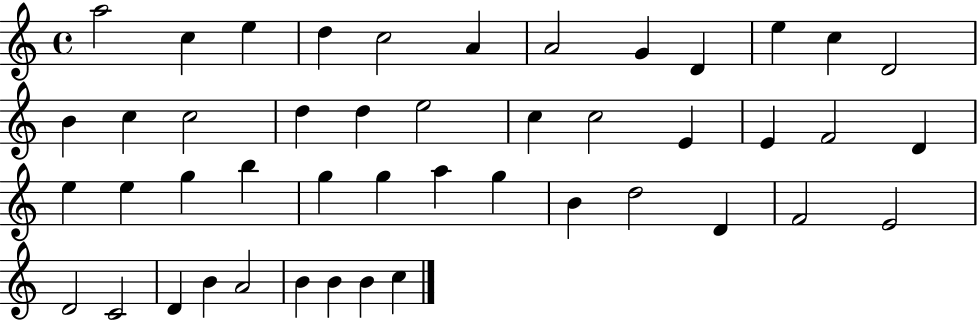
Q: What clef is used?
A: treble